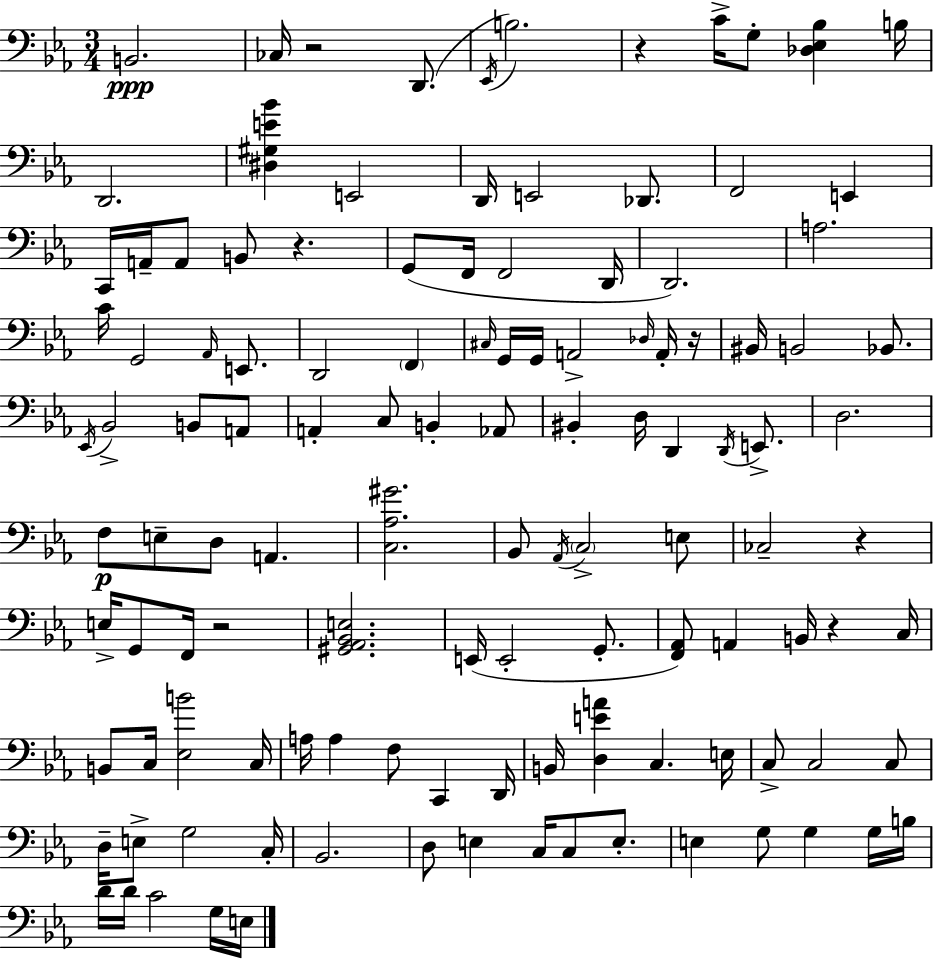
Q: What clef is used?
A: bass